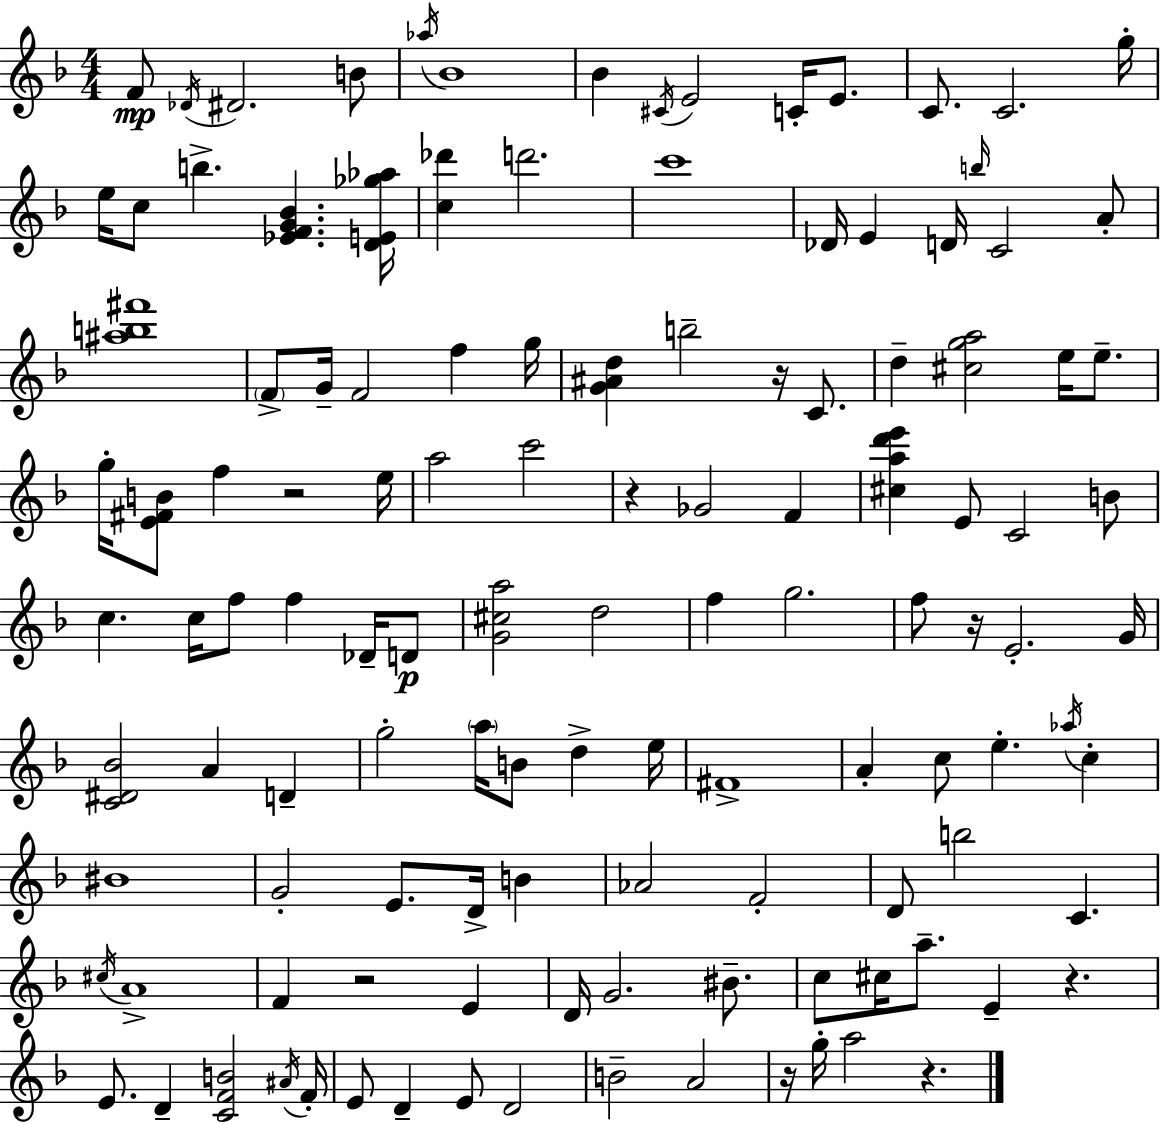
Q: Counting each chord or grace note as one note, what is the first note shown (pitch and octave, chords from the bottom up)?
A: F4